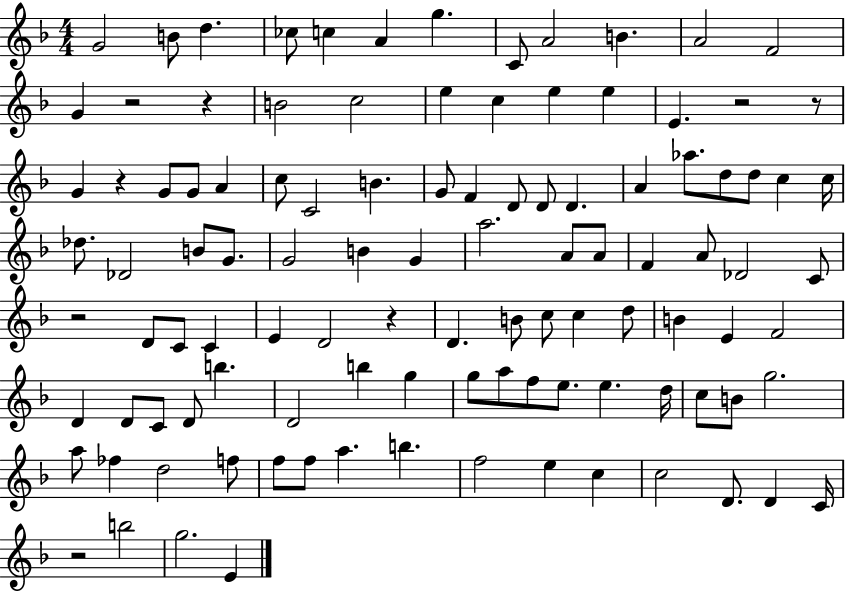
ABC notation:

X:1
T:
M:4/4
L:1/8
K:F
G4 =B d3 | _c =c2 A2 g3 | C A4 =B3 | A4 F4 |
G2 z4 z2 | =B4 c4 | e2 c2 e2 e2 | E3 z4 z |
G2 z2 G G A2 | c C4 =B3 | G F2 D D D3 | A2 _a3/2 d d c2 c/2 |
_d3/2 _D4 =B G3/2 | G4 =B2 G2 | a6 A A | F2 A _D4 C |
z4 D C C2 | E2 D4 z2 | D3 =B c c2 d | =B2 E2 F4 |
D2 D C D =b3 | D4 =b2 g2 | g a f e3/2 e3 d/2 | c =B g6 |
a _f2 d4 =f | f f a3 =b3 | f4 e2 c2 | c4 D3/2 D2 C/2 |
z4 =b4 | g6 E2 |]